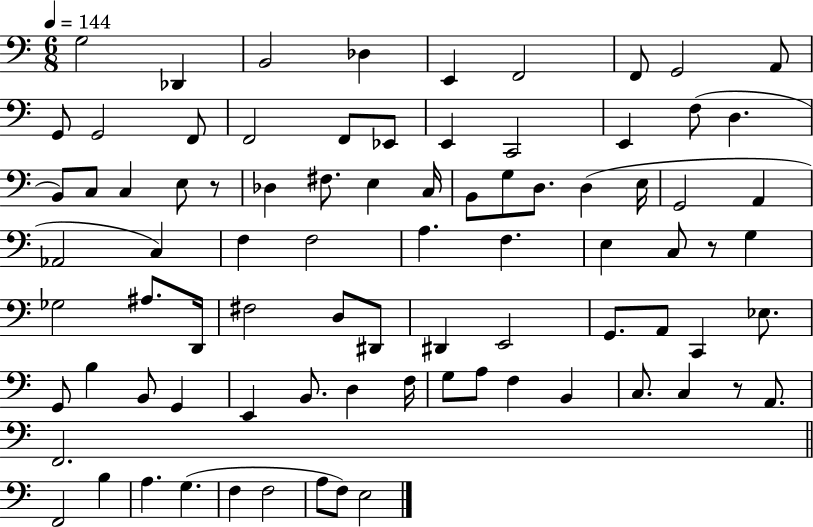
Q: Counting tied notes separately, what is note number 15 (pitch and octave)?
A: Eb2